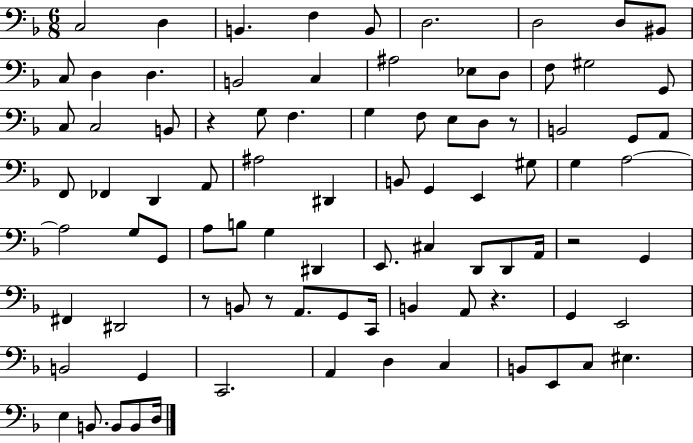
C3/h D3/q B2/q. F3/q B2/e D3/h. D3/h D3/e B#2/e C3/e D3/q D3/q. B2/h C3/q A#3/h Eb3/e D3/e F3/e G#3/h G2/e C3/e C3/h B2/e R/q G3/e F3/q. G3/q F3/e E3/e D3/e R/e B2/h G2/e A2/e F2/e Fb2/q D2/q A2/e A#3/h D#2/q B2/e G2/q E2/q G#3/e G3/q A3/h A3/h G3/e G2/e A3/e B3/e G3/q D#2/q E2/e. C#3/q D2/e D2/e A2/s R/h G2/q F#2/q D#2/h R/e B2/e R/e A2/e. G2/e C2/s B2/q A2/e R/q. G2/q E2/h B2/h G2/q C2/h. A2/q D3/q C3/q B2/e E2/e C3/e E#3/q. E3/q B2/e. B2/e B2/e D3/s